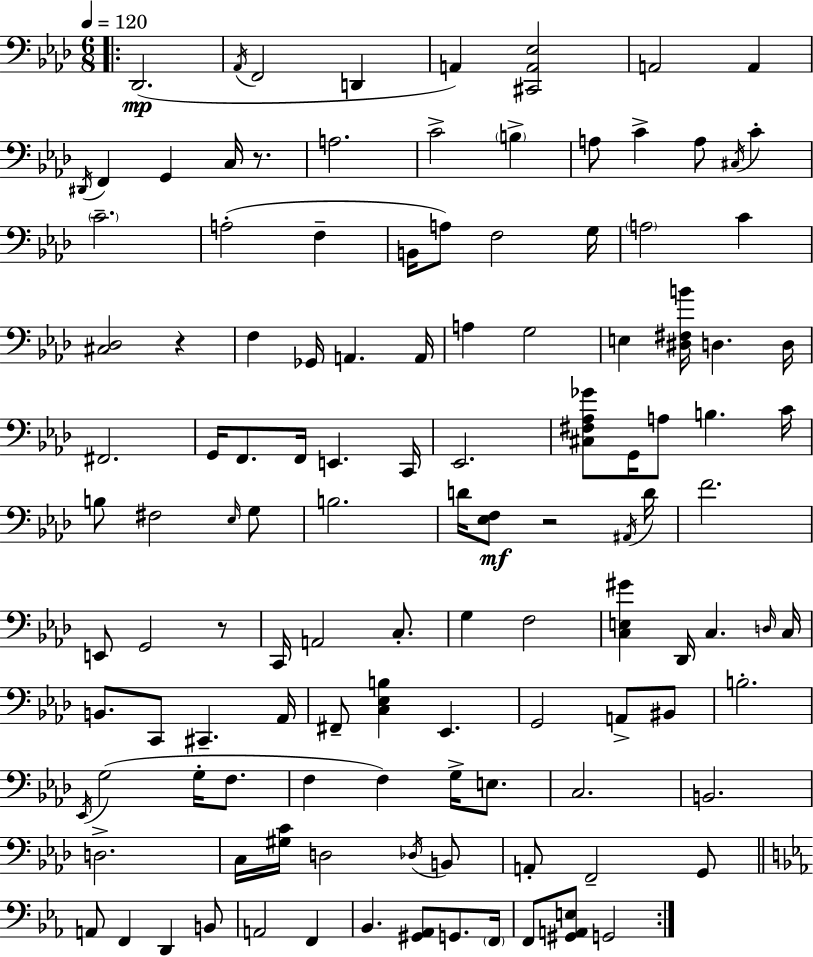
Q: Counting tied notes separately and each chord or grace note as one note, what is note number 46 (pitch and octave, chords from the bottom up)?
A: C2